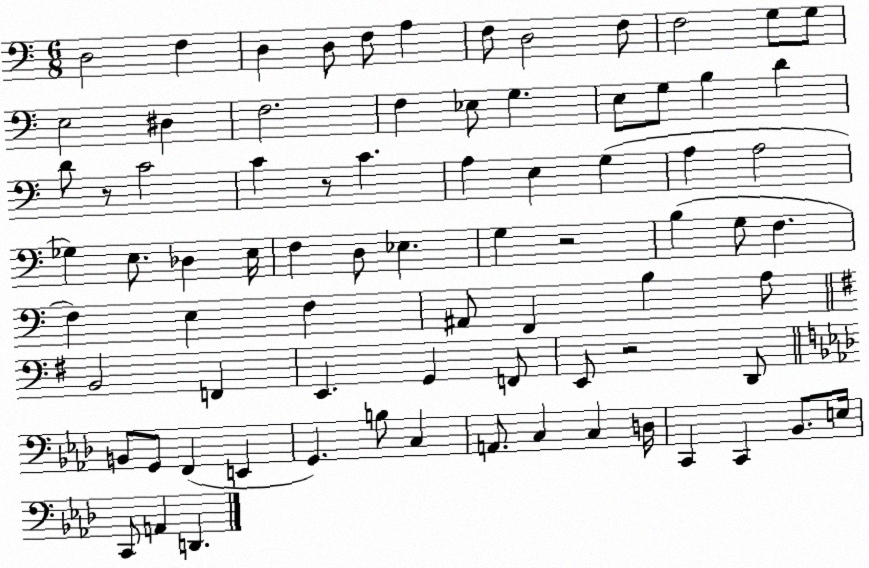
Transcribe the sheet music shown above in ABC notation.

X:1
T:
M:6/8
L:1/8
K:C clef=bass
D,4 F,2 | D,2 D, F, A,2 | F, D,4 F, | F,4 G, G, |
E,4 ^D,2 | F,6 | F,2 _E, G,3 | E, G, B,2 D2 |
D z C4 | C2 z C3 | A,2 E,2 (G,2 | A,2 A,4 |
_G,2) E,3/2 _D,2 E,/2 | F,2 D, _E,3 | G,2 z4 | (B,2 G, F,3 |
F,2) E,2 F,2 | ^A,, F,,2 B,2 =A, ||
K:G clef=bass
B,,4 =F,,2 | E,,3 G,,2 =F,, | E,, z4 D,, ||
K:Ab clef=bass
=B,, G,, (F,,2 =E,,2 | G,,3) =B, C,2 | =A,,3/2 C,2 C,2 =D,/2 | C,,2 C,,2 B,,3/2 =E,/2 |
C,, =A,,2 =D,,3 |]